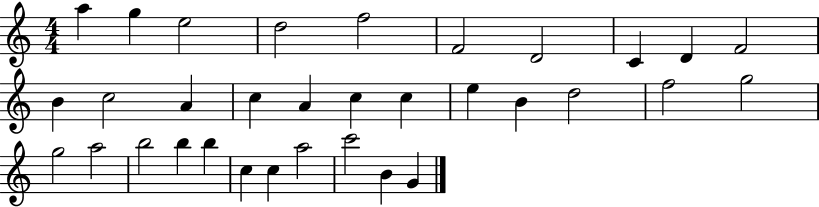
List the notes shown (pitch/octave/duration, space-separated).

A5/q G5/q E5/h D5/h F5/h F4/h D4/h C4/q D4/q F4/h B4/q C5/h A4/q C5/q A4/q C5/q C5/q E5/q B4/q D5/h F5/h G5/h G5/h A5/h B5/h B5/q B5/q C5/q C5/q A5/h C6/h B4/q G4/q